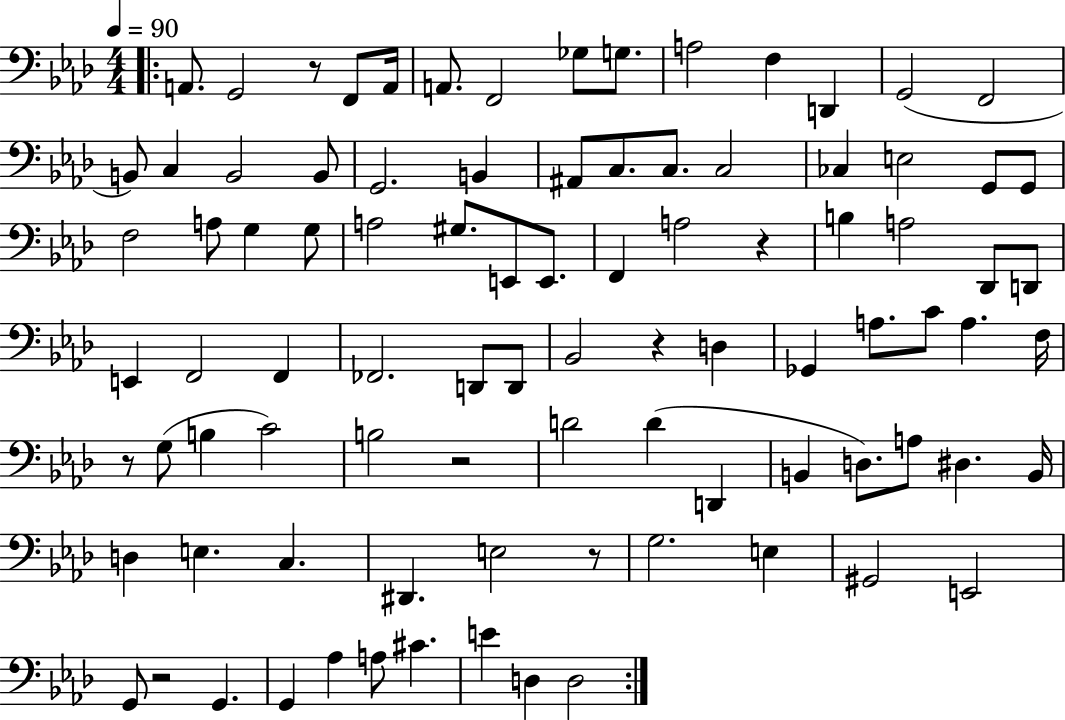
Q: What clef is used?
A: bass